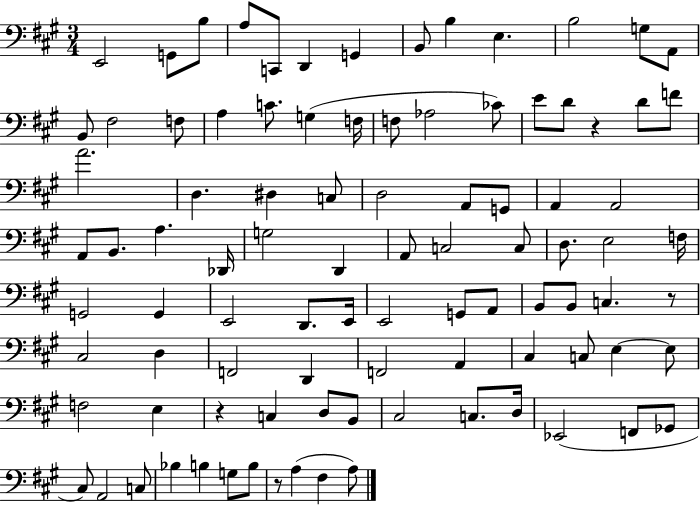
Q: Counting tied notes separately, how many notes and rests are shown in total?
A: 94